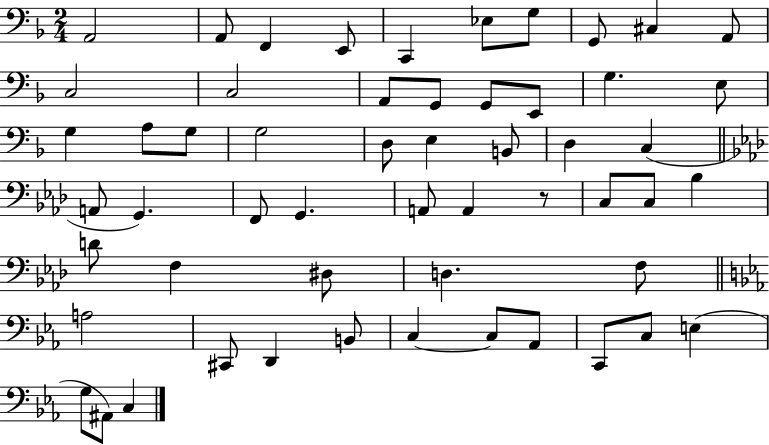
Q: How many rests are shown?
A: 1